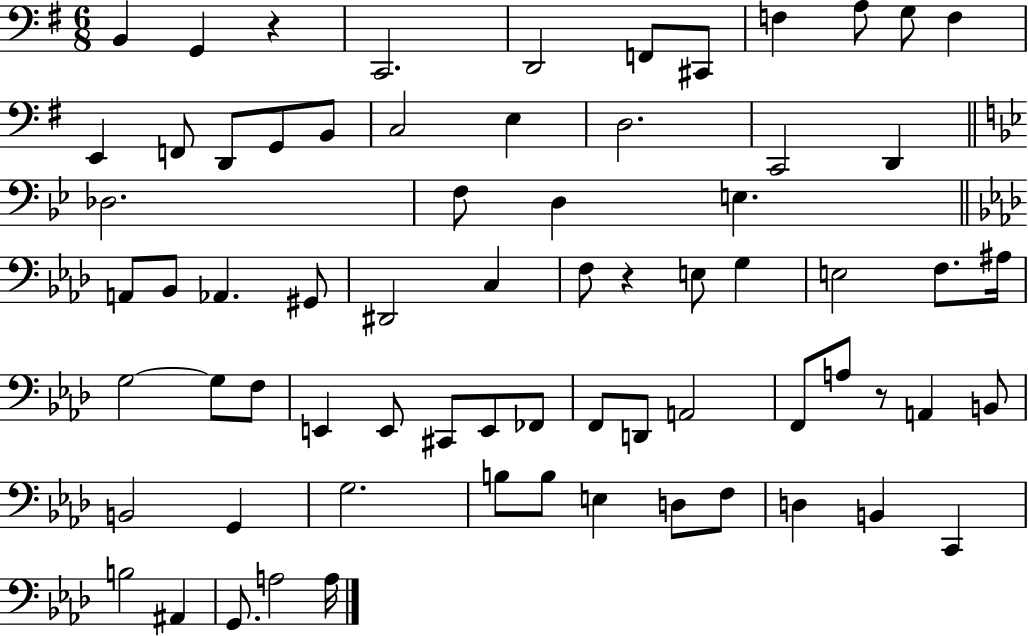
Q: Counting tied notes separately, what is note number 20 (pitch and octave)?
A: D2